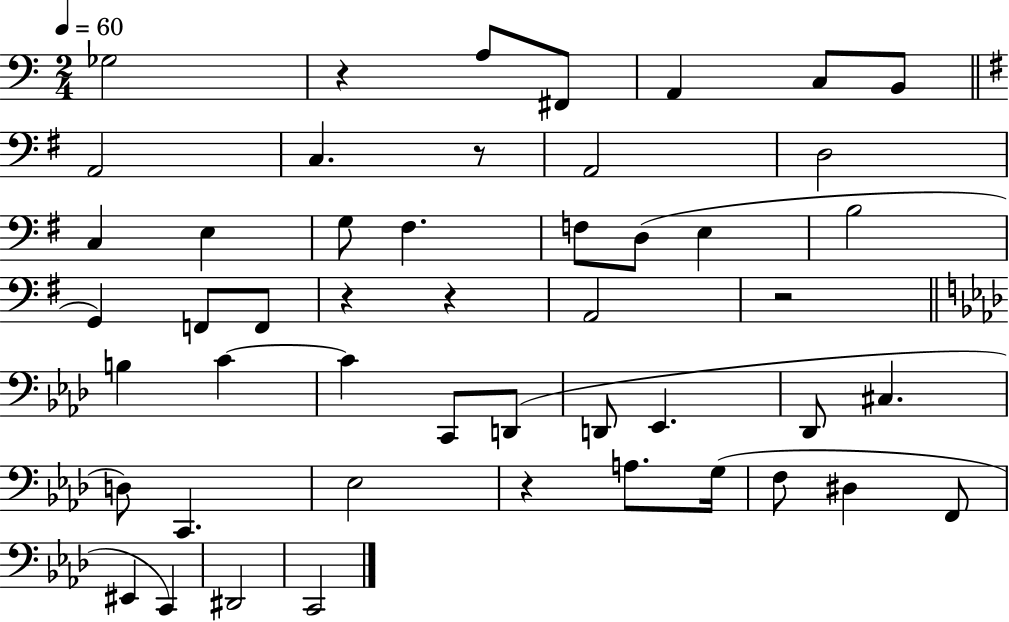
X:1
T:
M:2/4
L:1/8
Q:1/4=60
K:C clef=bass
_G,4 | z2 A, ^F,, | A,,2 C, B,, ||
K:Em clef=bass
A,,4 | C,3 z | A,,4 | D,4 |
C,2 E,2 | G, F,3 | =F, (D, E,2 | B,4 |
G,,2) =F,, =F,, | z2 z2 | A,,4 | z4 ||
K:Fm clef=bass
=B,2 C2- | C2 C,, (=D,, | =D,, E,,3 | D,, ^C,3 |
=D,) C,,3 | E,4 | z2 =A,3/2 (G,/2 | F, ^D,2 F,, |
^E,,2 C,,2) | ^D,,4 | C,,4 |]